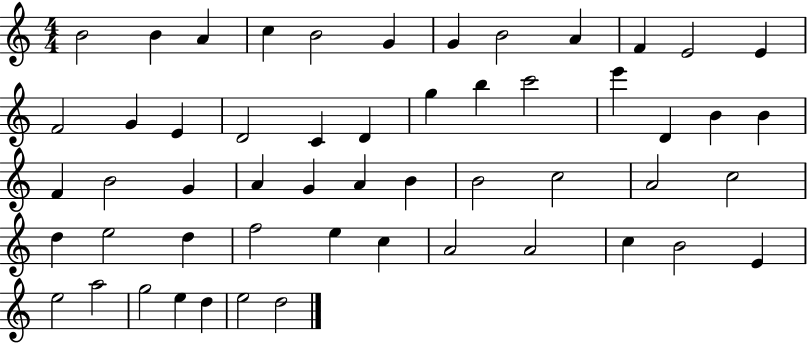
{
  \clef treble
  \numericTimeSignature
  \time 4/4
  \key c \major
  b'2 b'4 a'4 | c''4 b'2 g'4 | g'4 b'2 a'4 | f'4 e'2 e'4 | \break f'2 g'4 e'4 | d'2 c'4 d'4 | g''4 b''4 c'''2 | e'''4 d'4 b'4 b'4 | \break f'4 b'2 g'4 | a'4 g'4 a'4 b'4 | b'2 c''2 | a'2 c''2 | \break d''4 e''2 d''4 | f''2 e''4 c''4 | a'2 a'2 | c''4 b'2 e'4 | \break e''2 a''2 | g''2 e''4 d''4 | e''2 d''2 | \bar "|."
}